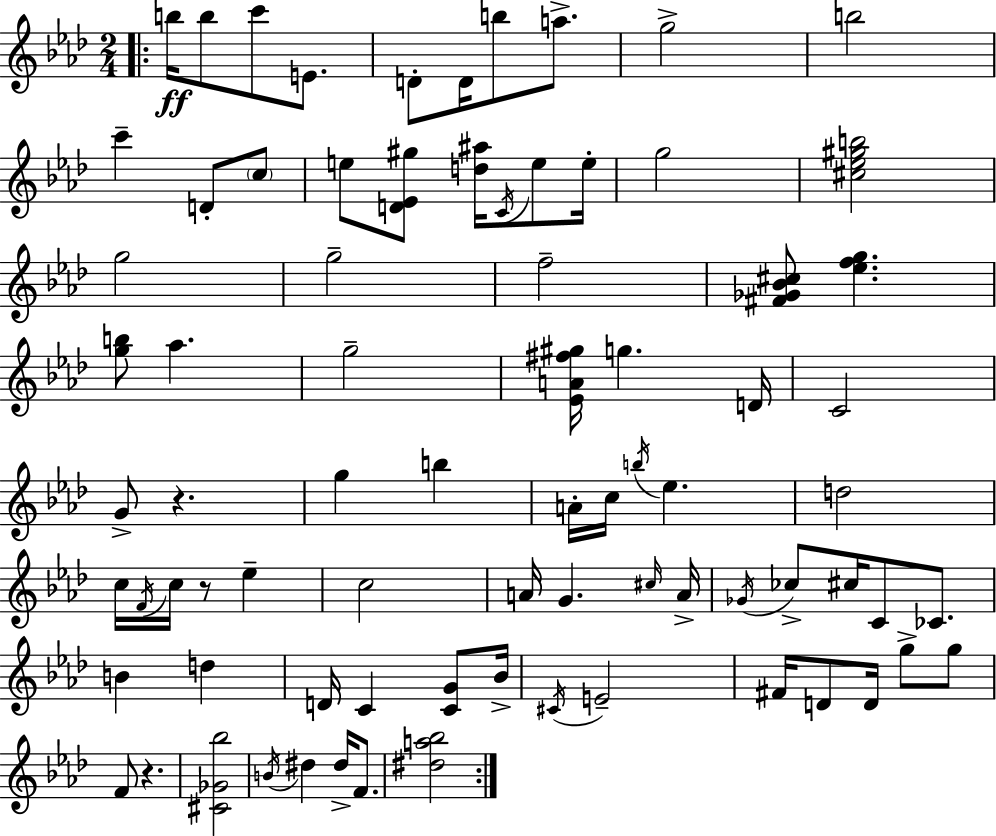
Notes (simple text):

B5/s B5/e C6/e E4/e. D4/e D4/s B5/e A5/e. G5/h B5/h C6/q D4/e C5/e E5/e [D4,Eb4,G#5]/e [D5,A#5]/s {C4/s} E5/e E5/s G5/h [C#5,Eb5,G#5,B5]/h G5/h G5/h F5/h [F#4,Gb4,Bb4,C#5]/e [Eb5,F5,G5]/q. [G5,B5]/e Ab5/q. G5/h [Eb4,A4,F#5,G#5]/s G5/q. D4/s C4/h G4/e R/q. G5/q B5/q A4/s C5/s {B5/s} Eb5/q. D5/h C5/s {F4/s} C5/s R/e Eb5/q C5/h A4/s G4/q. {C#5/s} A4/s {Gb4/s} Cb5/e C#5/s C4/e Cb4/e. B4/q D5/q D4/s C4/q [C4,G4]/e Bb4/s {C#4/s} E4/h F#4/s D4/e D4/s G5/e G5/e F4/e R/q. [C#4,Gb4,Bb5]/h {B4/s} D#5/q D#5/s F4/e. [D#5,A5,Bb5]/h